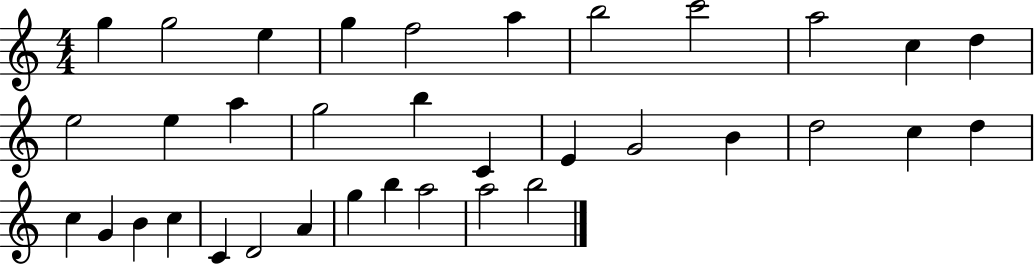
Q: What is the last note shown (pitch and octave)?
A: B5